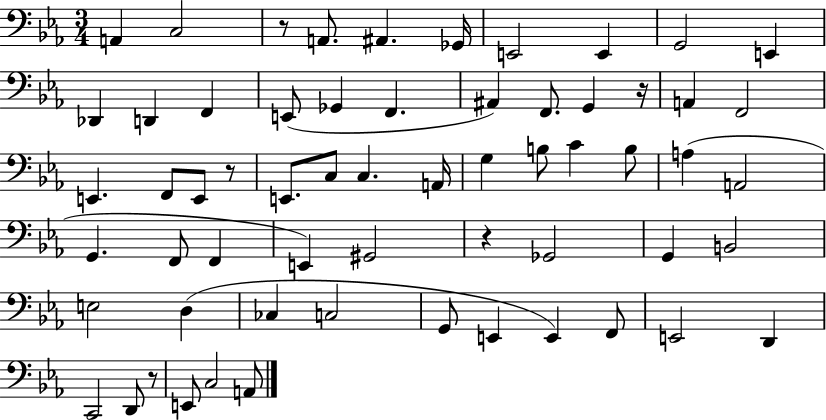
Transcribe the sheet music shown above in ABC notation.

X:1
T:
M:3/4
L:1/8
K:Eb clef=bass
=A,,2 C,4 | z =A,,3/2 ^A,,3 _G,,/2 | =E,,4 =E,,2 | G,,4 =E,,2 |
_D,,2 =D,,2 F,,2 | (=E,, _G,,2 F,,3 | ^A,,2) F,,3/2 G,,2 z/2 | =A,,2 F,,4 |
=E,,3 F,, =E,, z | =E,,3/2 C, C,3 =A,,/2 | G,2 =B, C2 =B, | (=A,2 =A,,4 |
G,,3 F,, F,,2 | =E,,2) ^G,,4 | z2 _G,,4 | G,,2 =B,,4 |
=E,4 (D,2 | _C,2 =C,4 | G,, =E,,2 =E,,2) F,, | =E,,4 D,,2 |
C,,4 D,, z | =E,, C,4 =A,, |]